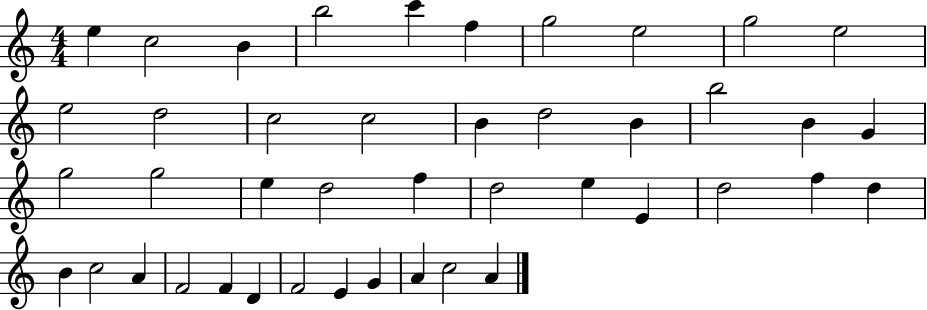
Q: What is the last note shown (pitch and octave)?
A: A4